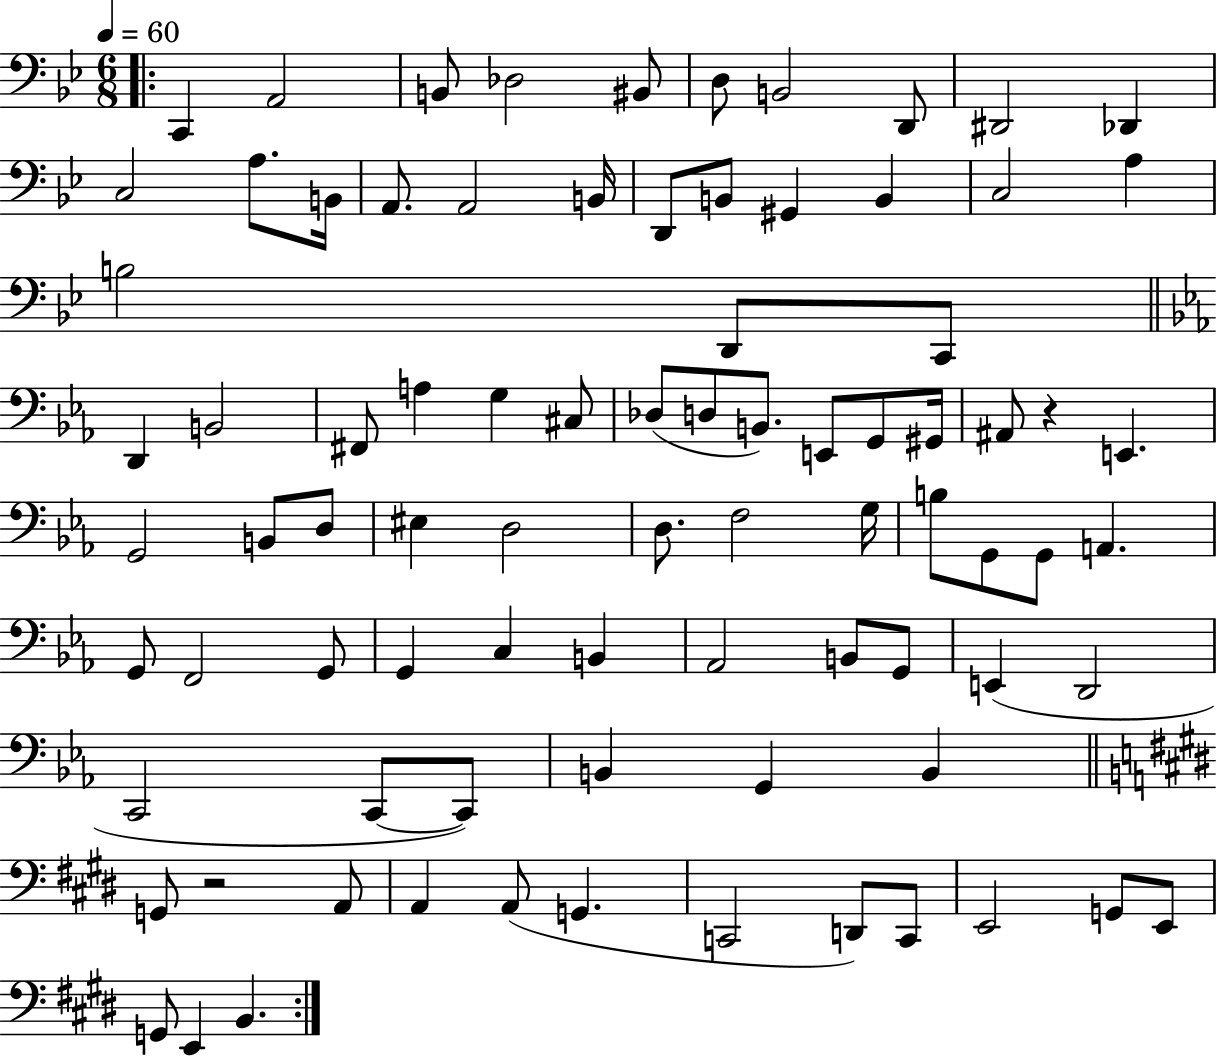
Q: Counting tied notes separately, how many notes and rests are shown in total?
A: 84